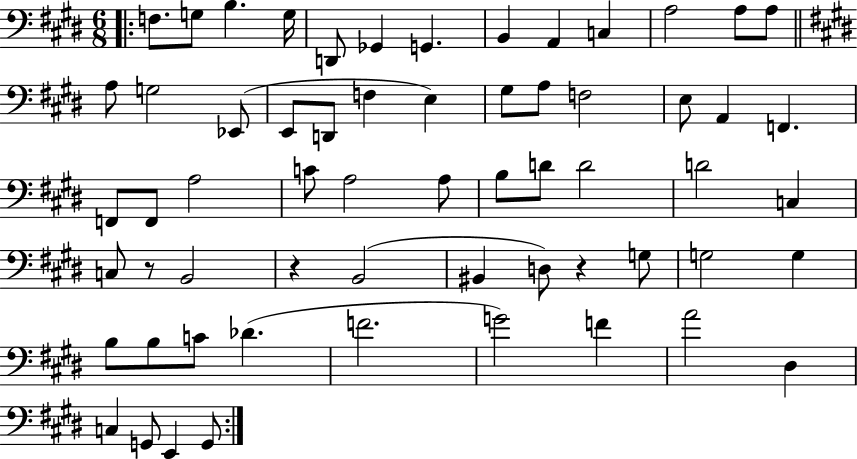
F3/e. G3/e B3/q. G3/s D2/e Gb2/q G2/q. B2/q A2/q C3/q A3/h A3/e A3/e A3/e G3/h Eb2/e E2/e D2/e F3/q E3/q G#3/e A3/e F3/h E3/e A2/q F2/q. F2/e F2/e A3/h C4/e A3/h A3/e B3/e D4/e D4/h D4/h C3/q C3/e R/e B2/h R/q B2/h B#2/q D3/e R/q G3/e G3/h G3/q B3/e B3/e C4/e Db4/q. F4/h. G4/h F4/q A4/h D#3/q C3/q G2/e E2/q G2/e